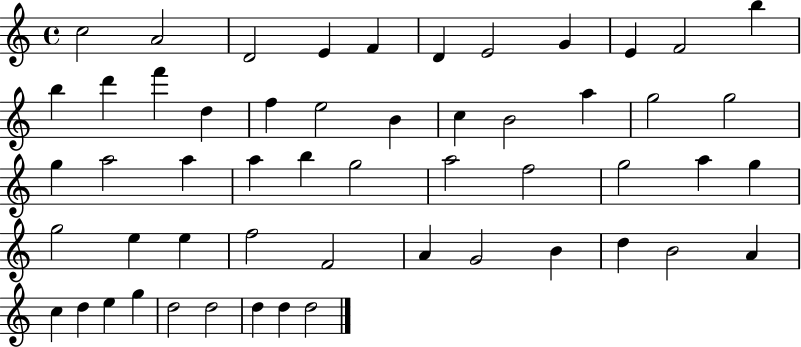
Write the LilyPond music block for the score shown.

{
  \clef treble
  \time 4/4
  \defaultTimeSignature
  \key c \major
  c''2 a'2 | d'2 e'4 f'4 | d'4 e'2 g'4 | e'4 f'2 b''4 | \break b''4 d'''4 f'''4 d''4 | f''4 e''2 b'4 | c''4 b'2 a''4 | g''2 g''2 | \break g''4 a''2 a''4 | a''4 b''4 g''2 | a''2 f''2 | g''2 a''4 g''4 | \break g''2 e''4 e''4 | f''2 f'2 | a'4 g'2 b'4 | d''4 b'2 a'4 | \break c''4 d''4 e''4 g''4 | d''2 d''2 | d''4 d''4 d''2 | \bar "|."
}